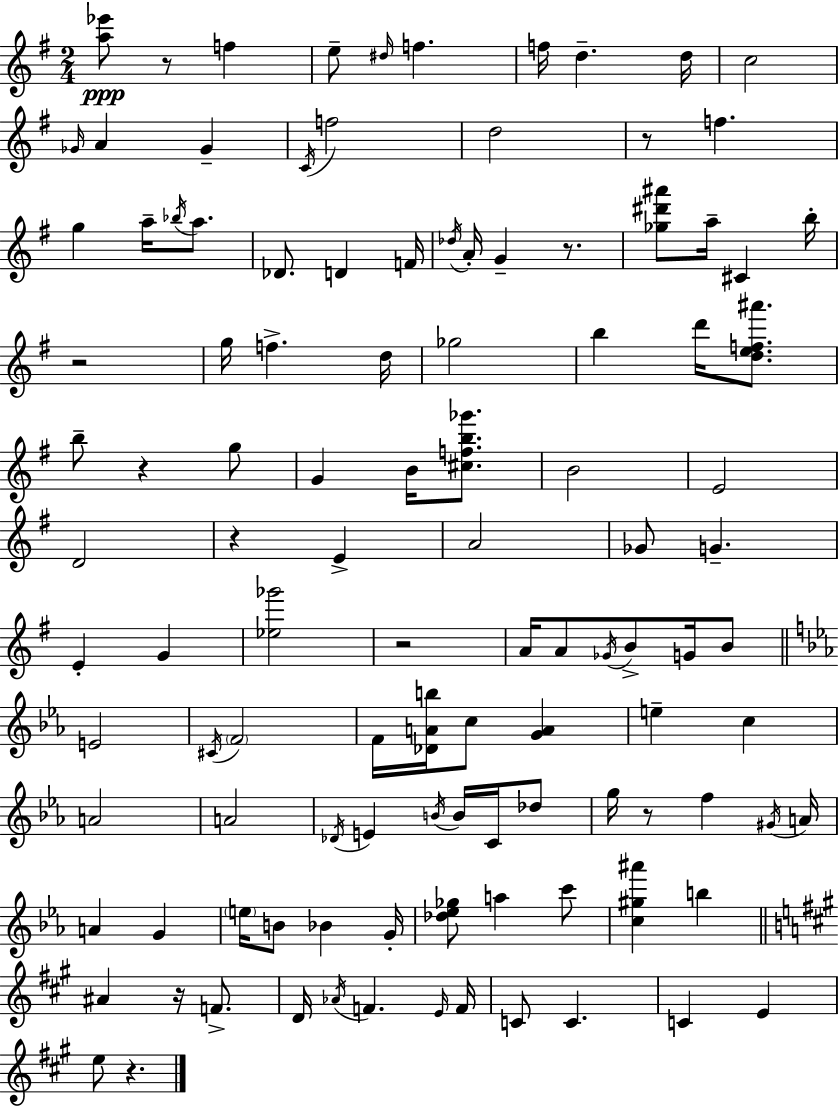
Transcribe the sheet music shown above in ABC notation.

X:1
T:
M:2/4
L:1/8
K:Em
!ppp![a_e'] z =f2 | !tenuto!e {^d/2} =f3 | =f/2 !tenuto!d3 d/2 | c4 |
{_G/2} A2 !tenuto!_G2 | {/C/2} =f4 | d4 | z =f3 |
g2 !tenuto!a/2 {/_b/2} a3/2 | _D3/2 =D2 =F/2 | {/_d/2} .A/2 !tenuto!G2 z3/2 | [_g^d'^a'] !tenuto!=a/2 ^C2 .b/2 |
z4 | g/2 !accent!=f3 d/2 | _g4 | b2 d'/2 [de=f^a']3/2 |
!tenuto!b z2 g | G2 B/2 [^c=fb_g']3/2 | B4 | E4 |
D4 | z2 !accent!E2 | A4 | _G !tenuto!=G3 |
.E2 G2 | [_e_g']4 | z4 | A/2 A {/_G/2} !accent!B =G/2 B ||
K:Eb
=E4 | {/^C/2} F4 | F/2 [_D=A=b]/2 c [G=A]2 | !tenuto!=e2 c2 |
=A4 | =A4 | {/_D/2} =E2 {/=B/2} =B/2 C/2 _d | g/2 z f2 {/^G/2} =A/2 |
=A2 G2 | =e/2 =B _B2 .G/2 | [_de_g] =a2 c' | [c^g^a']2 =b2 ||
K:A
^A2 z/2 !accent!=F3/2 | D/2 {/_A/2} =F3 {E/2} =F/2 | =C =C3 | =C2 E2 |
e z3 |]